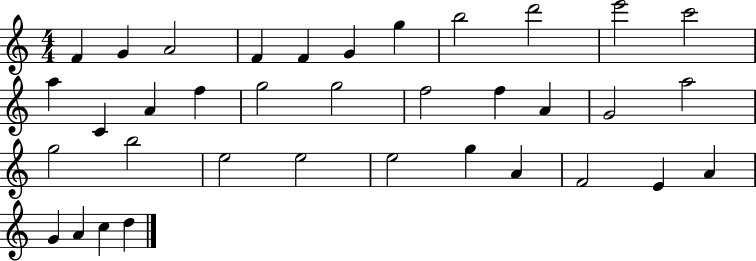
F4/q G4/q A4/h F4/q F4/q G4/q G5/q B5/h D6/h E6/h C6/h A5/q C4/q A4/q F5/q G5/h G5/h F5/h F5/q A4/q G4/h A5/h G5/h B5/h E5/h E5/h E5/h G5/q A4/q F4/h E4/q A4/q G4/q A4/q C5/q D5/q